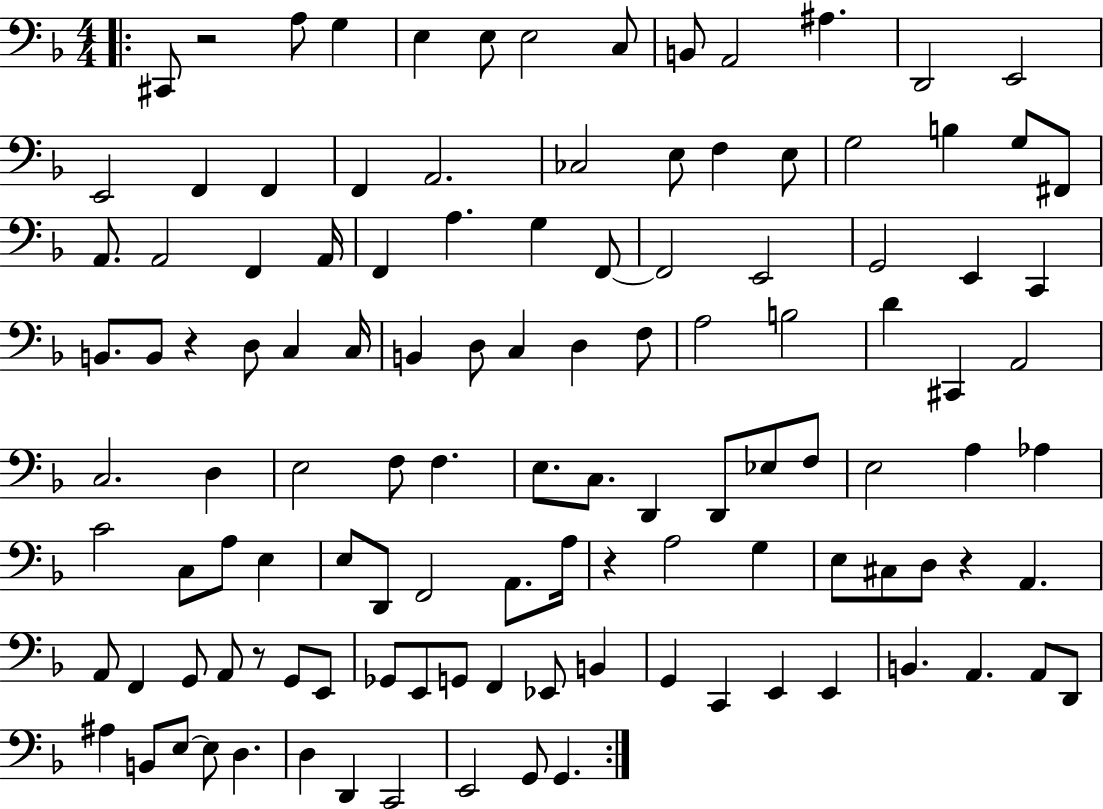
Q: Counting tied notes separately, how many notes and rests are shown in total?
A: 118